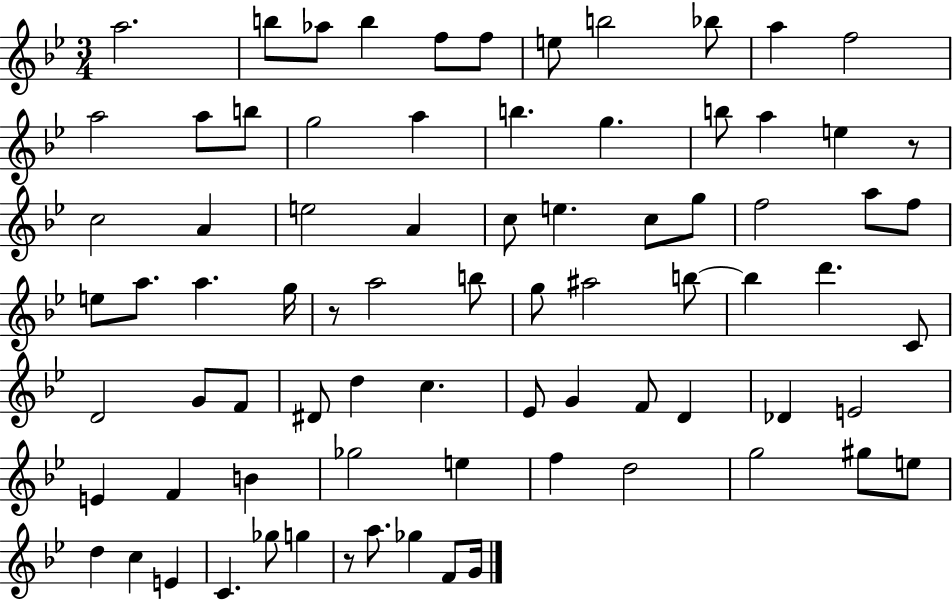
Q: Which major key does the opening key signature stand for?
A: Bb major